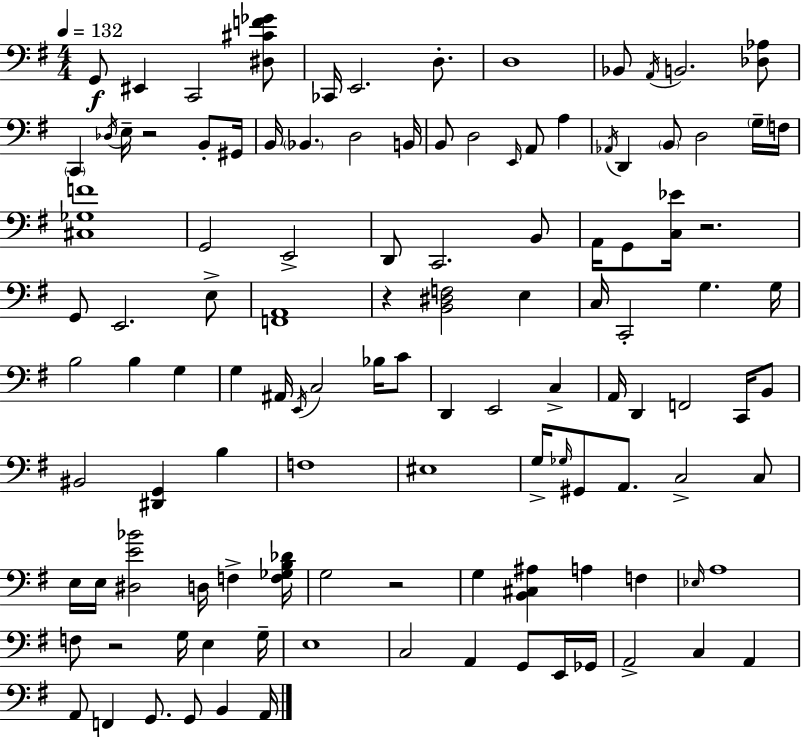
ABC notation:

X:1
T:
M:4/4
L:1/8
Q:1/4=132
K:Em clef=bass
!f!G,, ^E,,2 C,,4 [^D,^C=F_G] | _C,,/2 E,,6 .D,3/2 | D,8 | _B,, {/A,,/2} =B,,6 [_D,_A,] |
C,,2 {/_D,/2} !tenuto!E,/2 z4 .B,, ^G,,/2 | B,,/2 _B,,3 D,4 =B,,/2 | B,, D,4 {E,,/2} A,, A,2 | {/_A,,/2} D,,2 B,, D,4 !tenuto!G,/2 =F,/2 |
[^C,_G,=F]8 | G,,4 !accent!E,,4 | D,, C,,6 B,, | A,,/2 G,, [C,_E]/2 z6 |
G,, E,,6 !accent!E, | [=F,,A,,]8 | z2 [B,,^D,=F,]4 E,2 | C,/2 .C,,4 G,3 G,/2 |
B,4 B,2 G,2 | G,2 ^A,,/2 {/E,,/2} C,4 _B,/2 C | D,,2 E,,4 !accent!C,2 | A,,/2 D,,2 =F,,4 C,,/2 B,, |
^B,,4 [^D,,G,,]2 =B,2 | =F,8 | ^E,8 | !accent!G,/2 {_G,/2} ^G,, A,,3/2 !accent!C,4 C, |
E,/2 E,/2 [^D,E_B]4 =D,/2 !accent!=F,2 [=F,_G,=B,_D]/2 | G,4 z4 | G,2 [B,,^C,^A,]2 =A,2 =F,2 | {_E,/2} A,8 |
=F, z4 G,/2 E,2 !tenuto!G,/2 | E,8 | C,4 A,,2 G,, E,,/2 _G,,/2 | !accent!A,,4 C,2 A,,2 |
A,, =F,,2 G,,3/2 G,, B,,2 A,,/2 |]